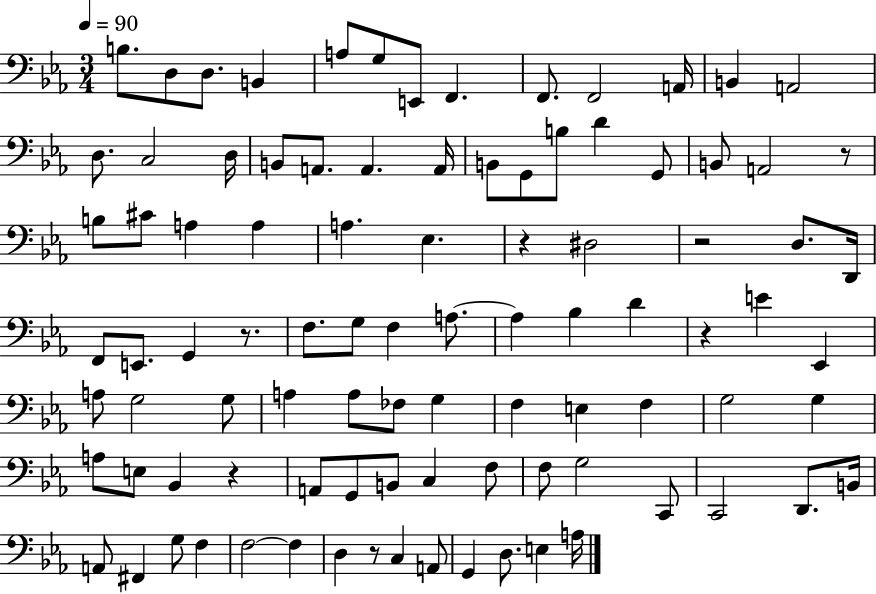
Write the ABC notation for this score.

X:1
T:
M:3/4
L:1/8
Q:1/4=90
K:Eb clef=bass
=B,3/2 D, D,3/2 =B,,2 | =A, G, =E,, F,,3 | F,,3/2 F,,4 =A,,/2 | =B,,2 =A,,4 |
D,3/2 C,4 D,/2 | =B,, =A,,3/2 =A,,3 =A,,/2 | =B,, G,, =B, D2 G,, | =B,, =A,,4 z |
=B, ^C =A,2 =A,2 | =A,3 E,3 | z2 ^D,4 | z4 D,3/2 D,,/2 |
F,, =E,,3/2 G,,2 z3/2 | F,3/2 G, F,2 =A,3/2- | =A,2 B,2 D2 | z2 =E2 _E,,2 |
=A, G,4 G, | =A,2 =A, _F, G,2 | F,2 =E,2 F,2 | G,4 G,2 |
=A, =E, B,,2 z2 | =A,, G,, =B,, C,2 F, | F, G,4 C,, | C,,4 D,,3/2 =B,,/2 |
=A,, ^F,,2 G, =F,2 | F,4- F,2 | D,2 z C,2 =A,, | G,,2 D,3/2 =E,2 =A,/2 |]